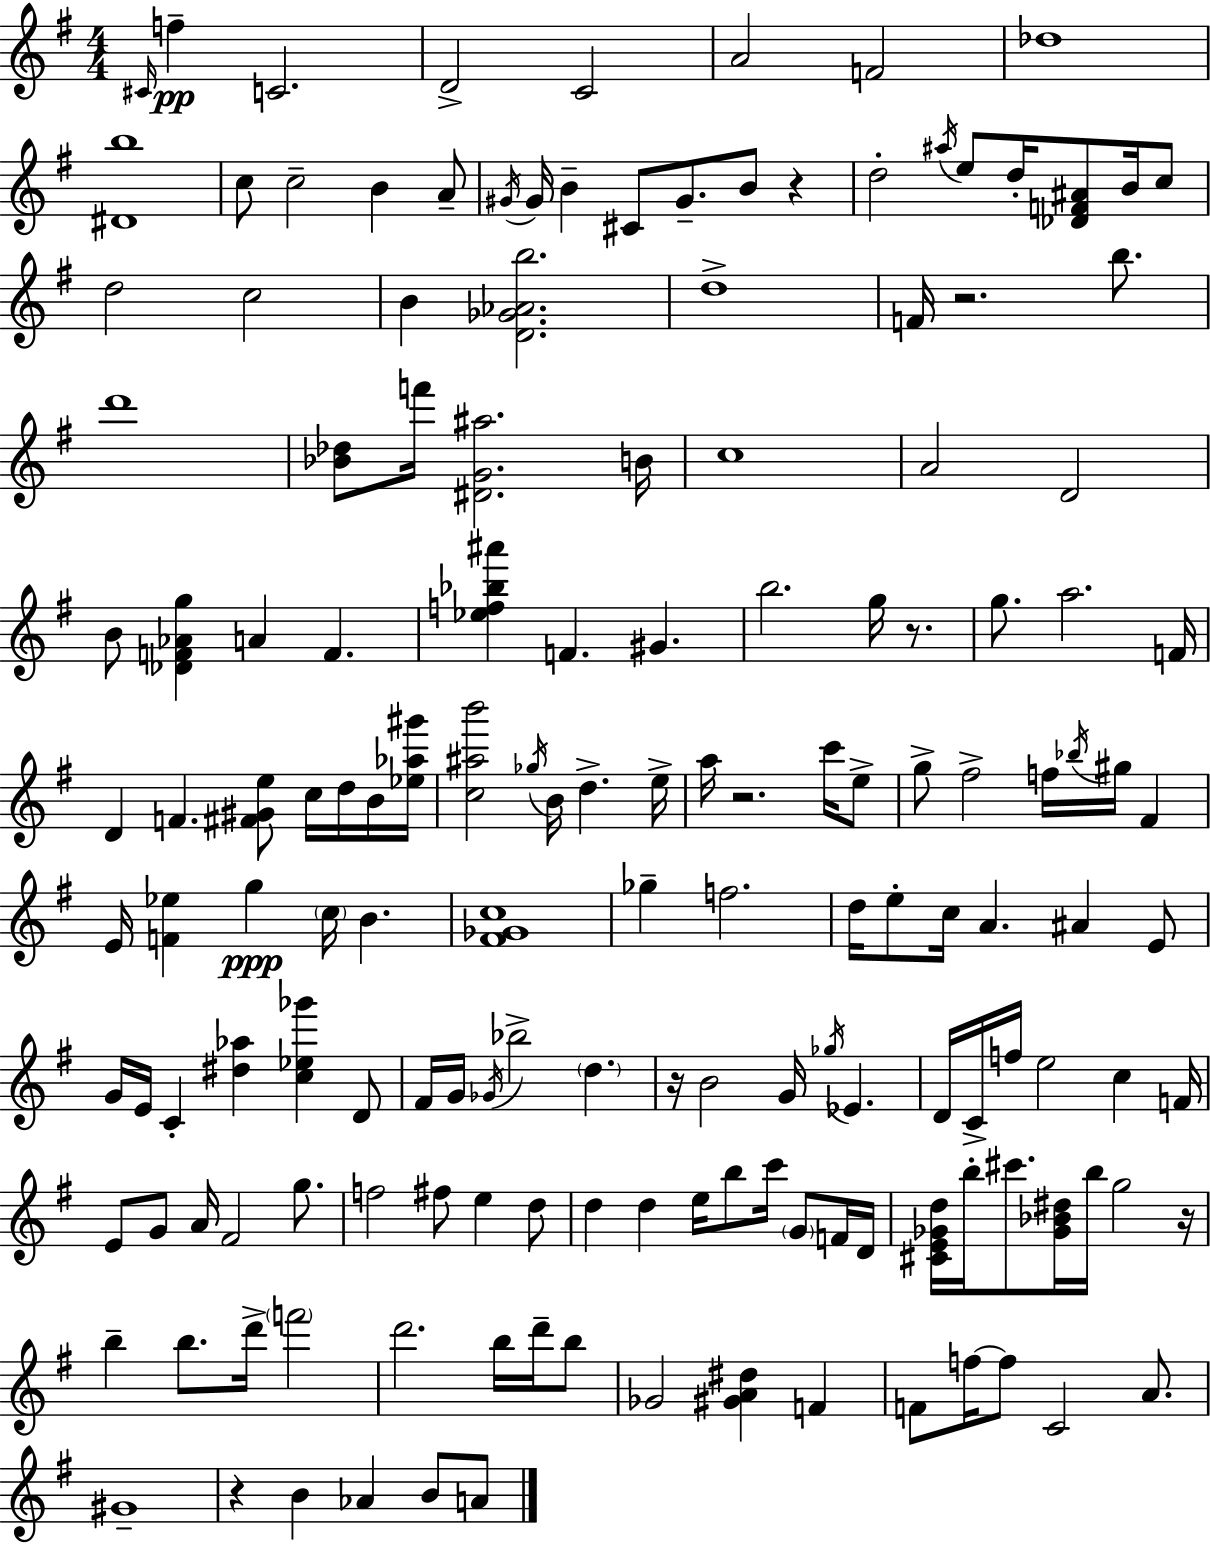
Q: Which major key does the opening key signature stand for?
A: G major